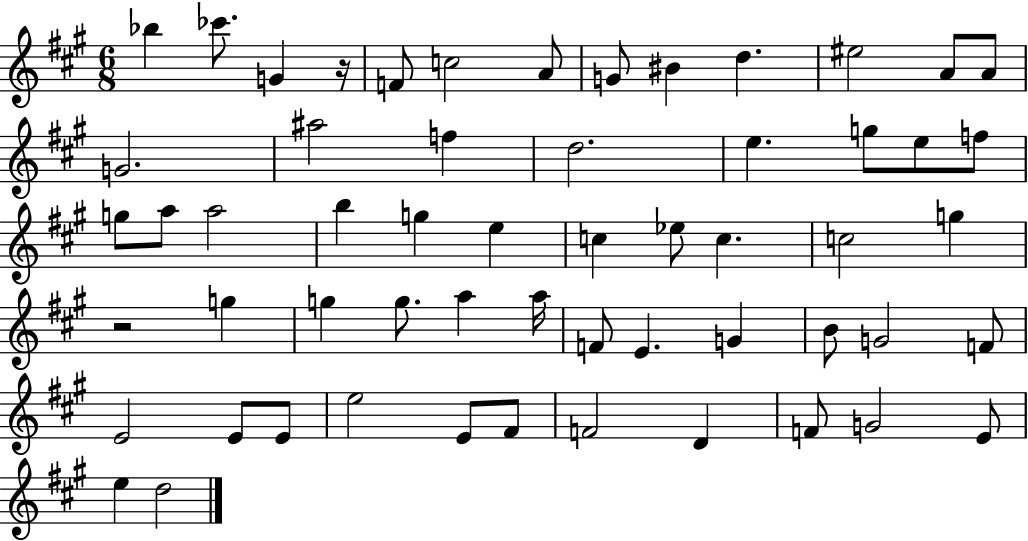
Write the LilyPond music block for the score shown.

{
  \clef treble
  \numericTimeSignature
  \time 6/8
  \key a \major
  bes''4 ces'''8. g'4 r16 | f'8 c''2 a'8 | g'8 bis'4 d''4. | eis''2 a'8 a'8 | \break g'2. | ais''2 f''4 | d''2. | e''4. g''8 e''8 f''8 | \break g''8 a''8 a''2 | b''4 g''4 e''4 | c''4 ees''8 c''4. | c''2 g''4 | \break r2 g''4 | g''4 g''8. a''4 a''16 | f'8 e'4. g'4 | b'8 g'2 f'8 | \break e'2 e'8 e'8 | e''2 e'8 fis'8 | f'2 d'4 | f'8 g'2 e'8 | \break e''4 d''2 | \bar "|."
}